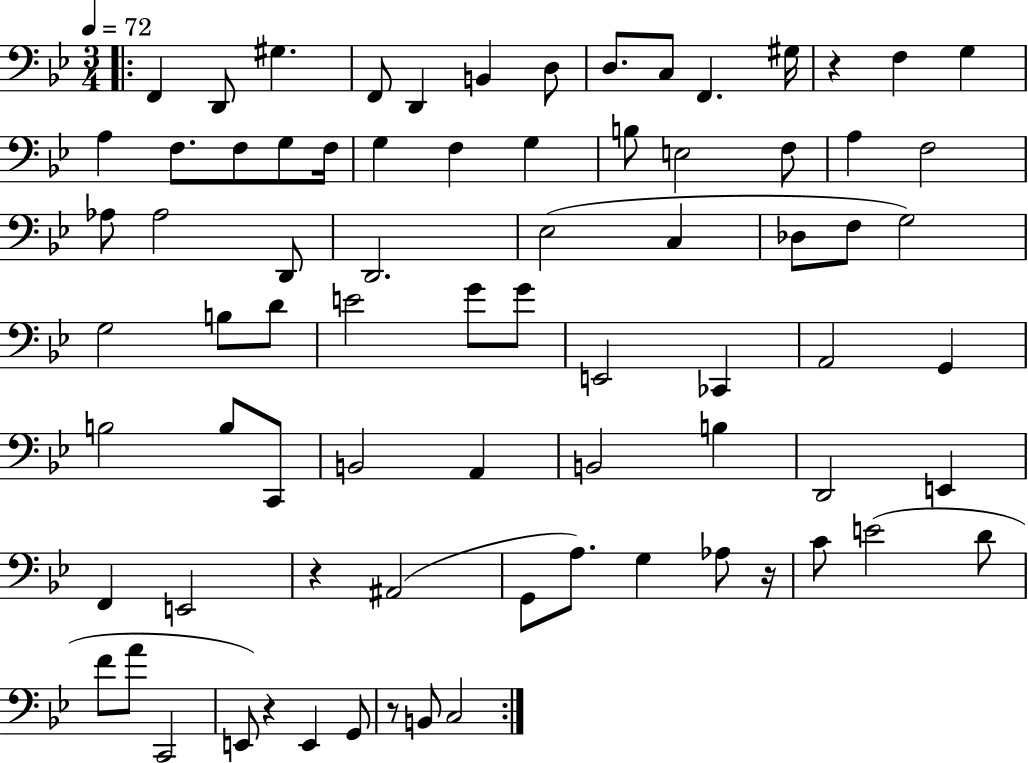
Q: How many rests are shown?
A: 5